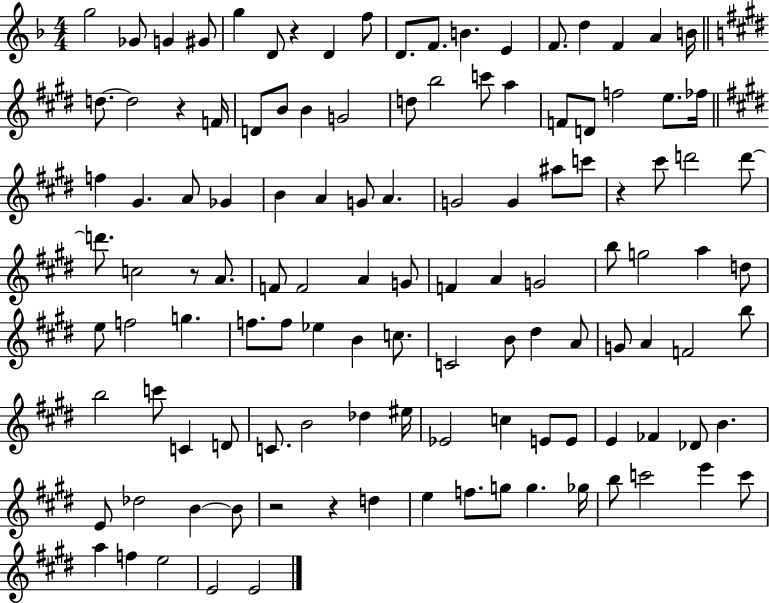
G5/h Gb4/e G4/q G#4/e G5/q D4/e R/q D4/q F5/e D4/e. F4/e. B4/q. E4/q F4/e. D5/q F4/q A4/q B4/s D5/e. D5/h R/q F4/s D4/e B4/e B4/q G4/h D5/e B5/h C6/e A5/q F4/e D4/e F5/h E5/e. Fb5/s F5/q G#4/q. A4/e Gb4/q B4/q A4/q G4/e A4/q. G4/h G4/q A#5/e C6/e R/q C#6/e D6/h D6/e D6/e. C5/h R/e A4/e. F4/e F4/h A4/q G4/e F4/q A4/q G4/h B5/e G5/h A5/q D5/e E5/e F5/h G5/q. F5/e. F5/e Eb5/q B4/q C5/e. C4/h B4/e D#5/q A4/e G4/e A4/q F4/h B5/e B5/h C6/e C4/q D4/e C4/e. B4/h Db5/q E#5/s Eb4/h C5/q E4/e E4/e E4/q Fb4/q Db4/e B4/q. E4/e Db5/h B4/q B4/e R/h R/q D5/q E5/q F5/e. G5/e G5/q. Gb5/s B5/e C6/h E6/q C6/e A5/q F5/q E5/h E4/h E4/h